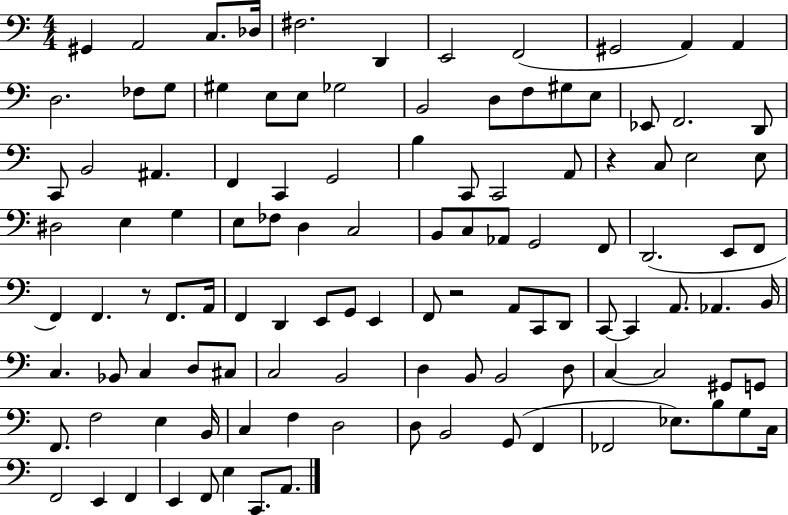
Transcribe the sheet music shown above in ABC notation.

X:1
T:
M:4/4
L:1/8
K:C clef=bass
^G,,2 A,,4 C,3/2 _D,/2 | ^F,6 D,,2 | E,,4 (F,,4 | ^G,,4 A,,2) A,,2 |
D,6 _F, G, | ^G,2 E, E, _G,4 | B,,4 D, F, ^G, E, | _E,, F,,6 D,, |
C,, B,,4 ^A,,3 | F,,2 C,,2 G,,4 | B,2 C,, C,,4 A,, | z2 C, E,4 E, |
^D,4 E,2 G,2 | E, _F, D,2 C,4 | B,, C, _A,, G,,4 F,, | (D,,6 E,, F,, |
F,,2) F,,3 z F,,3/2 A,,/2 | F,,2 D,,2 E,, G,, E,,2 | F,, z4 A,, C,, D,, | C,,- C,,2 A,,3/2 _A,,3 B,,/2 |
C,3 _B,, C,2 D, ^C, | C,4 B,,4 | D,2 B,, B,,4 D, | C,2- C,4 ^G,, =G,, |
F,,3/2 F,4 E,2 B,,/2 | C,2 F,2 D,4 | D, B,,4 (G,, F,,2 | _F,,4 _E,3/2) B, G, C,/2 |
F,,4 E,,2 F,,2 | E,,2 F,, E,2 C,,3/2 A,,3/2 |]